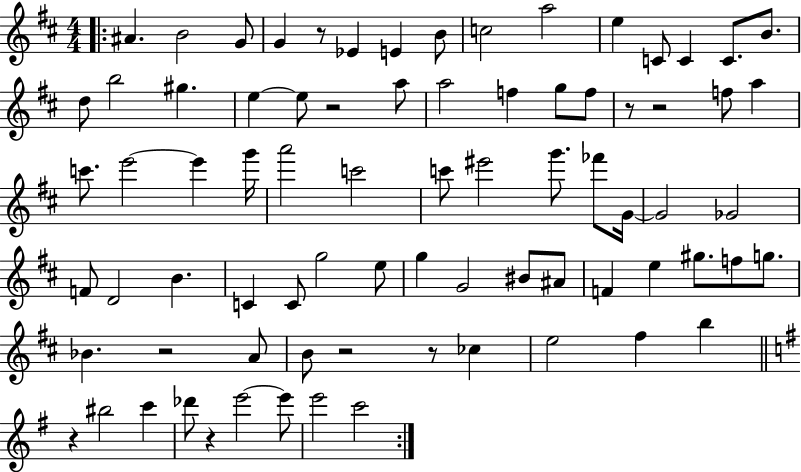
{
  \clef treble
  \numericTimeSignature
  \time 4/4
  \key d \major
  \repeat volta 2 { \bar ".|:" ais'4. b'2 g'8 | g'4 r8 ees'4 e'4 b'8 | c''2 a''2 | e''4 c'8 c'4 c'8. b'8. | \break d''8 b''2 gis''4. | e''4~ e''8 r2 a''8 | a''2 f''4 g''8 f''8 | r8 r2 f''8 a''4 | \break c'''8. e'''2~ e'''4 g'''16 | a'''2 c'''2 | c'''8 eis'''2 g'''8. fes'''8 g'16~ | g'2 ges'2 | \break f'8 d'2 b'4. | c'4 c'8 g''2 e''8 | g''4 g'2 bis'8 ais'8 | f'4 e''4 gis''8. f''8 g''8. | \break bes'4. r2 a'8 | b'8 r2 r8 ces''4 | e''2 fis''4 b''4 | \bar "||" \break \key g \major r4 bis''2 c'''4 | des'''8 r4 e'''2~ e'''8 | e'''2 c'''2 | }
}